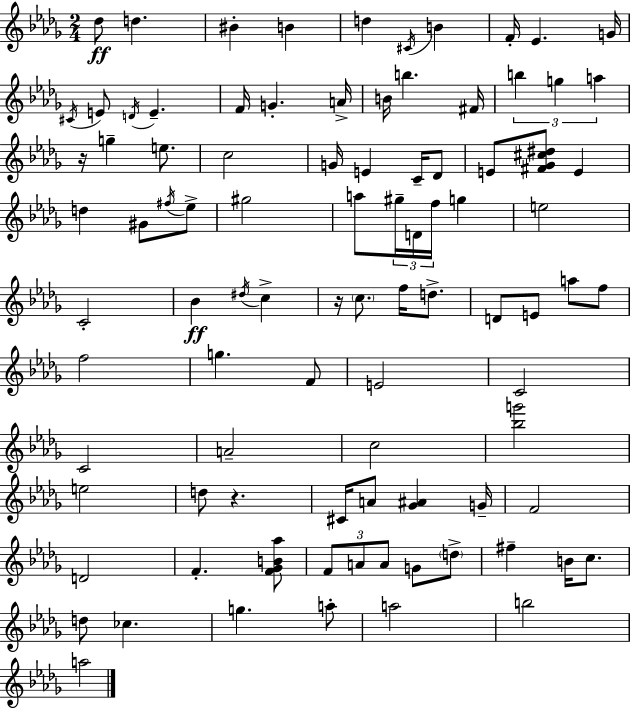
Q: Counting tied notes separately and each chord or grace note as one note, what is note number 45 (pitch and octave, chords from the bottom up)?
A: C4